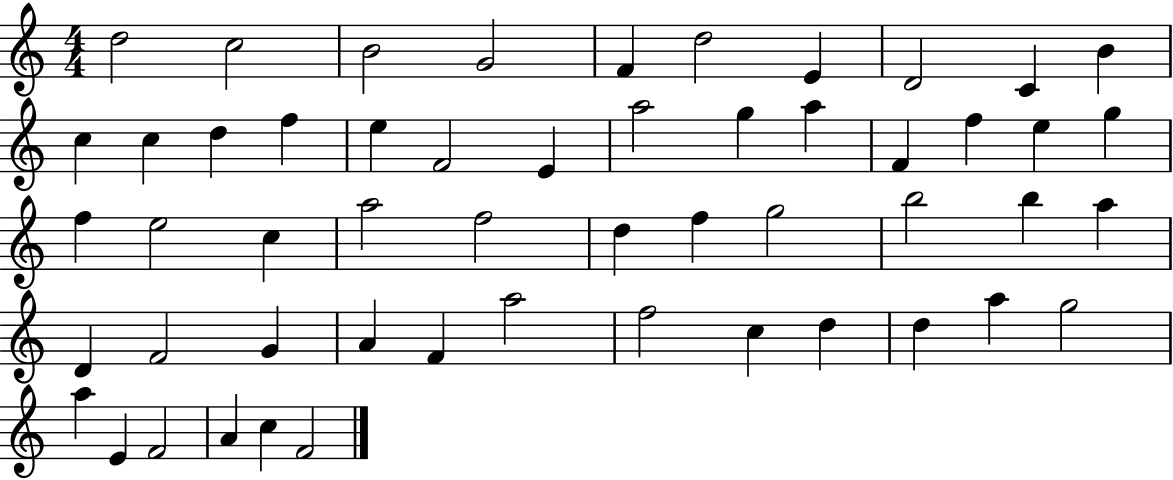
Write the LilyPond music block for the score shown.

{
  \clef treble
  \numericTimeSignature
  \time 4/4
  \key c \major
  d''2 c''2 | b'2 g'2 | f'4 d''2 e'4 | d'2 c'4 b'4 | \break c''4 c''4 d''4 f''4 | e''4 f'2 e'4 | a''2 g''4 a''4 | f'4 f''4 e''4 g''4 | \break f''4 e''2 c''4 | a''2 f''2 | d''4 f''4 g''2 | b''2 b''4 a''4 | \break d'4 f'2 g'4 | a'4 f'4 a''2 | f''2 c''4 d''4 | d''4 a''4 g''2 | \break a''4 e'4 f'2 | a'4 c''4 f'2 | \bar "|."
}